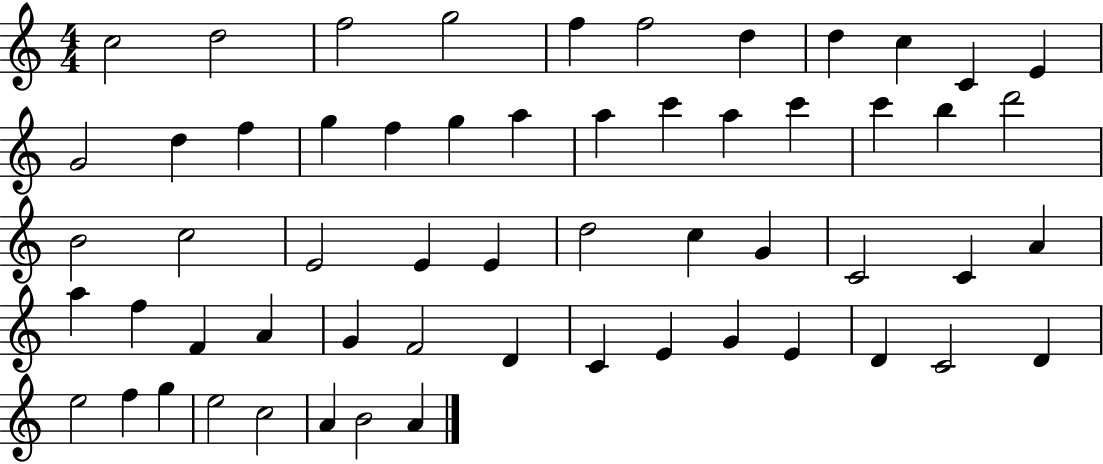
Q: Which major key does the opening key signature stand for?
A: C major